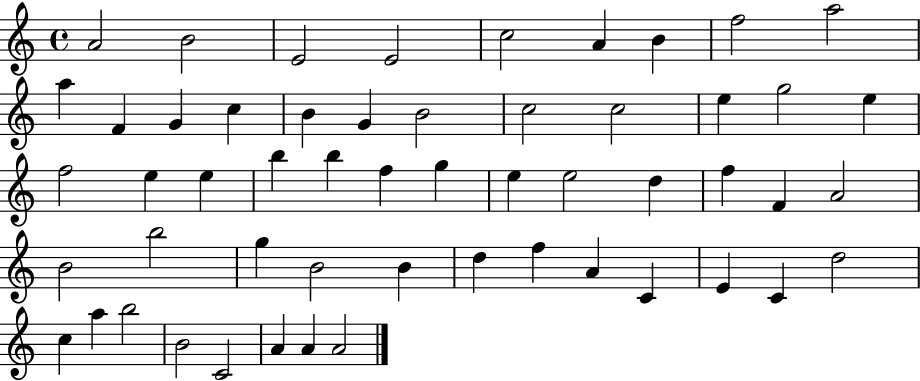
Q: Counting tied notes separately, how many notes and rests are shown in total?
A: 54